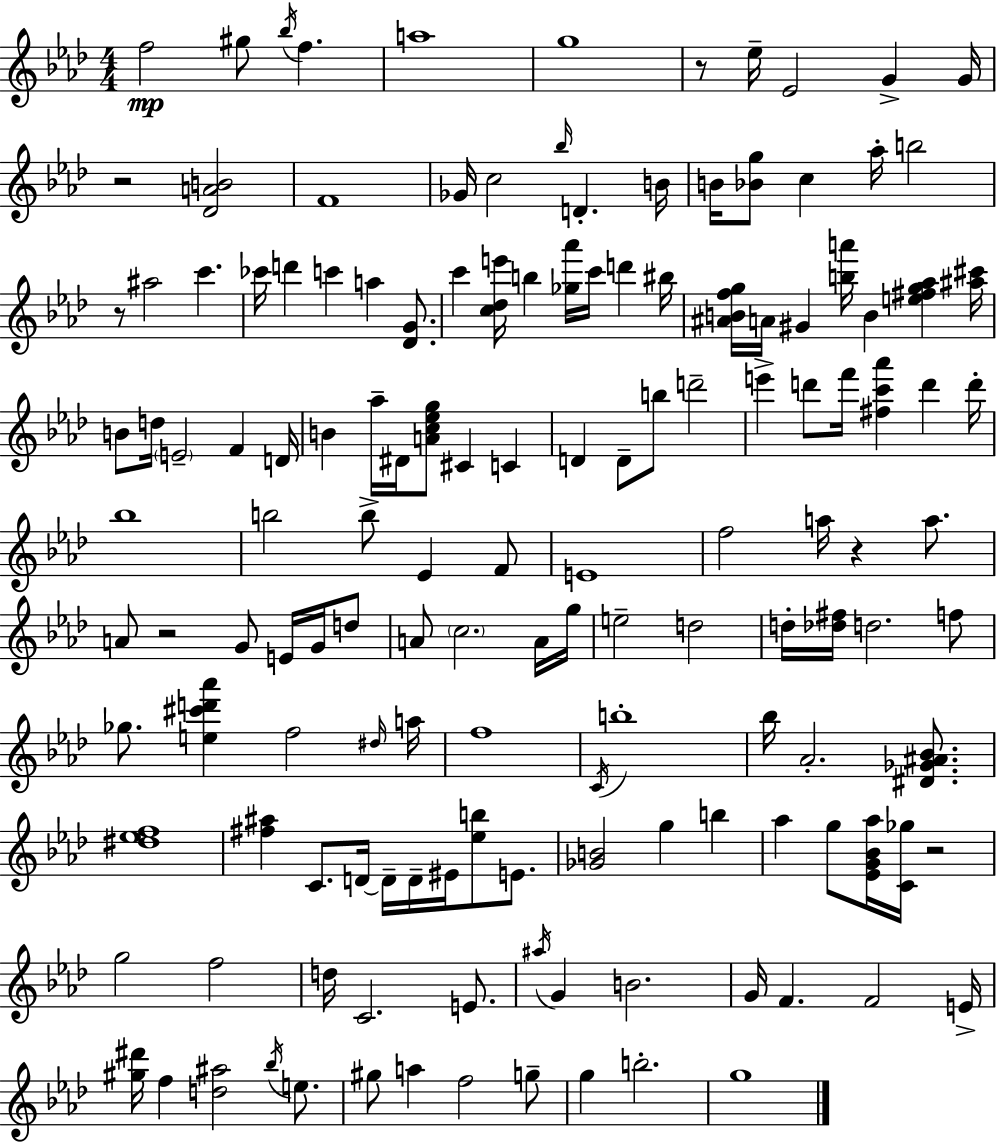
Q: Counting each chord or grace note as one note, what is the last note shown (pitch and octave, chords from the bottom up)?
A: G5